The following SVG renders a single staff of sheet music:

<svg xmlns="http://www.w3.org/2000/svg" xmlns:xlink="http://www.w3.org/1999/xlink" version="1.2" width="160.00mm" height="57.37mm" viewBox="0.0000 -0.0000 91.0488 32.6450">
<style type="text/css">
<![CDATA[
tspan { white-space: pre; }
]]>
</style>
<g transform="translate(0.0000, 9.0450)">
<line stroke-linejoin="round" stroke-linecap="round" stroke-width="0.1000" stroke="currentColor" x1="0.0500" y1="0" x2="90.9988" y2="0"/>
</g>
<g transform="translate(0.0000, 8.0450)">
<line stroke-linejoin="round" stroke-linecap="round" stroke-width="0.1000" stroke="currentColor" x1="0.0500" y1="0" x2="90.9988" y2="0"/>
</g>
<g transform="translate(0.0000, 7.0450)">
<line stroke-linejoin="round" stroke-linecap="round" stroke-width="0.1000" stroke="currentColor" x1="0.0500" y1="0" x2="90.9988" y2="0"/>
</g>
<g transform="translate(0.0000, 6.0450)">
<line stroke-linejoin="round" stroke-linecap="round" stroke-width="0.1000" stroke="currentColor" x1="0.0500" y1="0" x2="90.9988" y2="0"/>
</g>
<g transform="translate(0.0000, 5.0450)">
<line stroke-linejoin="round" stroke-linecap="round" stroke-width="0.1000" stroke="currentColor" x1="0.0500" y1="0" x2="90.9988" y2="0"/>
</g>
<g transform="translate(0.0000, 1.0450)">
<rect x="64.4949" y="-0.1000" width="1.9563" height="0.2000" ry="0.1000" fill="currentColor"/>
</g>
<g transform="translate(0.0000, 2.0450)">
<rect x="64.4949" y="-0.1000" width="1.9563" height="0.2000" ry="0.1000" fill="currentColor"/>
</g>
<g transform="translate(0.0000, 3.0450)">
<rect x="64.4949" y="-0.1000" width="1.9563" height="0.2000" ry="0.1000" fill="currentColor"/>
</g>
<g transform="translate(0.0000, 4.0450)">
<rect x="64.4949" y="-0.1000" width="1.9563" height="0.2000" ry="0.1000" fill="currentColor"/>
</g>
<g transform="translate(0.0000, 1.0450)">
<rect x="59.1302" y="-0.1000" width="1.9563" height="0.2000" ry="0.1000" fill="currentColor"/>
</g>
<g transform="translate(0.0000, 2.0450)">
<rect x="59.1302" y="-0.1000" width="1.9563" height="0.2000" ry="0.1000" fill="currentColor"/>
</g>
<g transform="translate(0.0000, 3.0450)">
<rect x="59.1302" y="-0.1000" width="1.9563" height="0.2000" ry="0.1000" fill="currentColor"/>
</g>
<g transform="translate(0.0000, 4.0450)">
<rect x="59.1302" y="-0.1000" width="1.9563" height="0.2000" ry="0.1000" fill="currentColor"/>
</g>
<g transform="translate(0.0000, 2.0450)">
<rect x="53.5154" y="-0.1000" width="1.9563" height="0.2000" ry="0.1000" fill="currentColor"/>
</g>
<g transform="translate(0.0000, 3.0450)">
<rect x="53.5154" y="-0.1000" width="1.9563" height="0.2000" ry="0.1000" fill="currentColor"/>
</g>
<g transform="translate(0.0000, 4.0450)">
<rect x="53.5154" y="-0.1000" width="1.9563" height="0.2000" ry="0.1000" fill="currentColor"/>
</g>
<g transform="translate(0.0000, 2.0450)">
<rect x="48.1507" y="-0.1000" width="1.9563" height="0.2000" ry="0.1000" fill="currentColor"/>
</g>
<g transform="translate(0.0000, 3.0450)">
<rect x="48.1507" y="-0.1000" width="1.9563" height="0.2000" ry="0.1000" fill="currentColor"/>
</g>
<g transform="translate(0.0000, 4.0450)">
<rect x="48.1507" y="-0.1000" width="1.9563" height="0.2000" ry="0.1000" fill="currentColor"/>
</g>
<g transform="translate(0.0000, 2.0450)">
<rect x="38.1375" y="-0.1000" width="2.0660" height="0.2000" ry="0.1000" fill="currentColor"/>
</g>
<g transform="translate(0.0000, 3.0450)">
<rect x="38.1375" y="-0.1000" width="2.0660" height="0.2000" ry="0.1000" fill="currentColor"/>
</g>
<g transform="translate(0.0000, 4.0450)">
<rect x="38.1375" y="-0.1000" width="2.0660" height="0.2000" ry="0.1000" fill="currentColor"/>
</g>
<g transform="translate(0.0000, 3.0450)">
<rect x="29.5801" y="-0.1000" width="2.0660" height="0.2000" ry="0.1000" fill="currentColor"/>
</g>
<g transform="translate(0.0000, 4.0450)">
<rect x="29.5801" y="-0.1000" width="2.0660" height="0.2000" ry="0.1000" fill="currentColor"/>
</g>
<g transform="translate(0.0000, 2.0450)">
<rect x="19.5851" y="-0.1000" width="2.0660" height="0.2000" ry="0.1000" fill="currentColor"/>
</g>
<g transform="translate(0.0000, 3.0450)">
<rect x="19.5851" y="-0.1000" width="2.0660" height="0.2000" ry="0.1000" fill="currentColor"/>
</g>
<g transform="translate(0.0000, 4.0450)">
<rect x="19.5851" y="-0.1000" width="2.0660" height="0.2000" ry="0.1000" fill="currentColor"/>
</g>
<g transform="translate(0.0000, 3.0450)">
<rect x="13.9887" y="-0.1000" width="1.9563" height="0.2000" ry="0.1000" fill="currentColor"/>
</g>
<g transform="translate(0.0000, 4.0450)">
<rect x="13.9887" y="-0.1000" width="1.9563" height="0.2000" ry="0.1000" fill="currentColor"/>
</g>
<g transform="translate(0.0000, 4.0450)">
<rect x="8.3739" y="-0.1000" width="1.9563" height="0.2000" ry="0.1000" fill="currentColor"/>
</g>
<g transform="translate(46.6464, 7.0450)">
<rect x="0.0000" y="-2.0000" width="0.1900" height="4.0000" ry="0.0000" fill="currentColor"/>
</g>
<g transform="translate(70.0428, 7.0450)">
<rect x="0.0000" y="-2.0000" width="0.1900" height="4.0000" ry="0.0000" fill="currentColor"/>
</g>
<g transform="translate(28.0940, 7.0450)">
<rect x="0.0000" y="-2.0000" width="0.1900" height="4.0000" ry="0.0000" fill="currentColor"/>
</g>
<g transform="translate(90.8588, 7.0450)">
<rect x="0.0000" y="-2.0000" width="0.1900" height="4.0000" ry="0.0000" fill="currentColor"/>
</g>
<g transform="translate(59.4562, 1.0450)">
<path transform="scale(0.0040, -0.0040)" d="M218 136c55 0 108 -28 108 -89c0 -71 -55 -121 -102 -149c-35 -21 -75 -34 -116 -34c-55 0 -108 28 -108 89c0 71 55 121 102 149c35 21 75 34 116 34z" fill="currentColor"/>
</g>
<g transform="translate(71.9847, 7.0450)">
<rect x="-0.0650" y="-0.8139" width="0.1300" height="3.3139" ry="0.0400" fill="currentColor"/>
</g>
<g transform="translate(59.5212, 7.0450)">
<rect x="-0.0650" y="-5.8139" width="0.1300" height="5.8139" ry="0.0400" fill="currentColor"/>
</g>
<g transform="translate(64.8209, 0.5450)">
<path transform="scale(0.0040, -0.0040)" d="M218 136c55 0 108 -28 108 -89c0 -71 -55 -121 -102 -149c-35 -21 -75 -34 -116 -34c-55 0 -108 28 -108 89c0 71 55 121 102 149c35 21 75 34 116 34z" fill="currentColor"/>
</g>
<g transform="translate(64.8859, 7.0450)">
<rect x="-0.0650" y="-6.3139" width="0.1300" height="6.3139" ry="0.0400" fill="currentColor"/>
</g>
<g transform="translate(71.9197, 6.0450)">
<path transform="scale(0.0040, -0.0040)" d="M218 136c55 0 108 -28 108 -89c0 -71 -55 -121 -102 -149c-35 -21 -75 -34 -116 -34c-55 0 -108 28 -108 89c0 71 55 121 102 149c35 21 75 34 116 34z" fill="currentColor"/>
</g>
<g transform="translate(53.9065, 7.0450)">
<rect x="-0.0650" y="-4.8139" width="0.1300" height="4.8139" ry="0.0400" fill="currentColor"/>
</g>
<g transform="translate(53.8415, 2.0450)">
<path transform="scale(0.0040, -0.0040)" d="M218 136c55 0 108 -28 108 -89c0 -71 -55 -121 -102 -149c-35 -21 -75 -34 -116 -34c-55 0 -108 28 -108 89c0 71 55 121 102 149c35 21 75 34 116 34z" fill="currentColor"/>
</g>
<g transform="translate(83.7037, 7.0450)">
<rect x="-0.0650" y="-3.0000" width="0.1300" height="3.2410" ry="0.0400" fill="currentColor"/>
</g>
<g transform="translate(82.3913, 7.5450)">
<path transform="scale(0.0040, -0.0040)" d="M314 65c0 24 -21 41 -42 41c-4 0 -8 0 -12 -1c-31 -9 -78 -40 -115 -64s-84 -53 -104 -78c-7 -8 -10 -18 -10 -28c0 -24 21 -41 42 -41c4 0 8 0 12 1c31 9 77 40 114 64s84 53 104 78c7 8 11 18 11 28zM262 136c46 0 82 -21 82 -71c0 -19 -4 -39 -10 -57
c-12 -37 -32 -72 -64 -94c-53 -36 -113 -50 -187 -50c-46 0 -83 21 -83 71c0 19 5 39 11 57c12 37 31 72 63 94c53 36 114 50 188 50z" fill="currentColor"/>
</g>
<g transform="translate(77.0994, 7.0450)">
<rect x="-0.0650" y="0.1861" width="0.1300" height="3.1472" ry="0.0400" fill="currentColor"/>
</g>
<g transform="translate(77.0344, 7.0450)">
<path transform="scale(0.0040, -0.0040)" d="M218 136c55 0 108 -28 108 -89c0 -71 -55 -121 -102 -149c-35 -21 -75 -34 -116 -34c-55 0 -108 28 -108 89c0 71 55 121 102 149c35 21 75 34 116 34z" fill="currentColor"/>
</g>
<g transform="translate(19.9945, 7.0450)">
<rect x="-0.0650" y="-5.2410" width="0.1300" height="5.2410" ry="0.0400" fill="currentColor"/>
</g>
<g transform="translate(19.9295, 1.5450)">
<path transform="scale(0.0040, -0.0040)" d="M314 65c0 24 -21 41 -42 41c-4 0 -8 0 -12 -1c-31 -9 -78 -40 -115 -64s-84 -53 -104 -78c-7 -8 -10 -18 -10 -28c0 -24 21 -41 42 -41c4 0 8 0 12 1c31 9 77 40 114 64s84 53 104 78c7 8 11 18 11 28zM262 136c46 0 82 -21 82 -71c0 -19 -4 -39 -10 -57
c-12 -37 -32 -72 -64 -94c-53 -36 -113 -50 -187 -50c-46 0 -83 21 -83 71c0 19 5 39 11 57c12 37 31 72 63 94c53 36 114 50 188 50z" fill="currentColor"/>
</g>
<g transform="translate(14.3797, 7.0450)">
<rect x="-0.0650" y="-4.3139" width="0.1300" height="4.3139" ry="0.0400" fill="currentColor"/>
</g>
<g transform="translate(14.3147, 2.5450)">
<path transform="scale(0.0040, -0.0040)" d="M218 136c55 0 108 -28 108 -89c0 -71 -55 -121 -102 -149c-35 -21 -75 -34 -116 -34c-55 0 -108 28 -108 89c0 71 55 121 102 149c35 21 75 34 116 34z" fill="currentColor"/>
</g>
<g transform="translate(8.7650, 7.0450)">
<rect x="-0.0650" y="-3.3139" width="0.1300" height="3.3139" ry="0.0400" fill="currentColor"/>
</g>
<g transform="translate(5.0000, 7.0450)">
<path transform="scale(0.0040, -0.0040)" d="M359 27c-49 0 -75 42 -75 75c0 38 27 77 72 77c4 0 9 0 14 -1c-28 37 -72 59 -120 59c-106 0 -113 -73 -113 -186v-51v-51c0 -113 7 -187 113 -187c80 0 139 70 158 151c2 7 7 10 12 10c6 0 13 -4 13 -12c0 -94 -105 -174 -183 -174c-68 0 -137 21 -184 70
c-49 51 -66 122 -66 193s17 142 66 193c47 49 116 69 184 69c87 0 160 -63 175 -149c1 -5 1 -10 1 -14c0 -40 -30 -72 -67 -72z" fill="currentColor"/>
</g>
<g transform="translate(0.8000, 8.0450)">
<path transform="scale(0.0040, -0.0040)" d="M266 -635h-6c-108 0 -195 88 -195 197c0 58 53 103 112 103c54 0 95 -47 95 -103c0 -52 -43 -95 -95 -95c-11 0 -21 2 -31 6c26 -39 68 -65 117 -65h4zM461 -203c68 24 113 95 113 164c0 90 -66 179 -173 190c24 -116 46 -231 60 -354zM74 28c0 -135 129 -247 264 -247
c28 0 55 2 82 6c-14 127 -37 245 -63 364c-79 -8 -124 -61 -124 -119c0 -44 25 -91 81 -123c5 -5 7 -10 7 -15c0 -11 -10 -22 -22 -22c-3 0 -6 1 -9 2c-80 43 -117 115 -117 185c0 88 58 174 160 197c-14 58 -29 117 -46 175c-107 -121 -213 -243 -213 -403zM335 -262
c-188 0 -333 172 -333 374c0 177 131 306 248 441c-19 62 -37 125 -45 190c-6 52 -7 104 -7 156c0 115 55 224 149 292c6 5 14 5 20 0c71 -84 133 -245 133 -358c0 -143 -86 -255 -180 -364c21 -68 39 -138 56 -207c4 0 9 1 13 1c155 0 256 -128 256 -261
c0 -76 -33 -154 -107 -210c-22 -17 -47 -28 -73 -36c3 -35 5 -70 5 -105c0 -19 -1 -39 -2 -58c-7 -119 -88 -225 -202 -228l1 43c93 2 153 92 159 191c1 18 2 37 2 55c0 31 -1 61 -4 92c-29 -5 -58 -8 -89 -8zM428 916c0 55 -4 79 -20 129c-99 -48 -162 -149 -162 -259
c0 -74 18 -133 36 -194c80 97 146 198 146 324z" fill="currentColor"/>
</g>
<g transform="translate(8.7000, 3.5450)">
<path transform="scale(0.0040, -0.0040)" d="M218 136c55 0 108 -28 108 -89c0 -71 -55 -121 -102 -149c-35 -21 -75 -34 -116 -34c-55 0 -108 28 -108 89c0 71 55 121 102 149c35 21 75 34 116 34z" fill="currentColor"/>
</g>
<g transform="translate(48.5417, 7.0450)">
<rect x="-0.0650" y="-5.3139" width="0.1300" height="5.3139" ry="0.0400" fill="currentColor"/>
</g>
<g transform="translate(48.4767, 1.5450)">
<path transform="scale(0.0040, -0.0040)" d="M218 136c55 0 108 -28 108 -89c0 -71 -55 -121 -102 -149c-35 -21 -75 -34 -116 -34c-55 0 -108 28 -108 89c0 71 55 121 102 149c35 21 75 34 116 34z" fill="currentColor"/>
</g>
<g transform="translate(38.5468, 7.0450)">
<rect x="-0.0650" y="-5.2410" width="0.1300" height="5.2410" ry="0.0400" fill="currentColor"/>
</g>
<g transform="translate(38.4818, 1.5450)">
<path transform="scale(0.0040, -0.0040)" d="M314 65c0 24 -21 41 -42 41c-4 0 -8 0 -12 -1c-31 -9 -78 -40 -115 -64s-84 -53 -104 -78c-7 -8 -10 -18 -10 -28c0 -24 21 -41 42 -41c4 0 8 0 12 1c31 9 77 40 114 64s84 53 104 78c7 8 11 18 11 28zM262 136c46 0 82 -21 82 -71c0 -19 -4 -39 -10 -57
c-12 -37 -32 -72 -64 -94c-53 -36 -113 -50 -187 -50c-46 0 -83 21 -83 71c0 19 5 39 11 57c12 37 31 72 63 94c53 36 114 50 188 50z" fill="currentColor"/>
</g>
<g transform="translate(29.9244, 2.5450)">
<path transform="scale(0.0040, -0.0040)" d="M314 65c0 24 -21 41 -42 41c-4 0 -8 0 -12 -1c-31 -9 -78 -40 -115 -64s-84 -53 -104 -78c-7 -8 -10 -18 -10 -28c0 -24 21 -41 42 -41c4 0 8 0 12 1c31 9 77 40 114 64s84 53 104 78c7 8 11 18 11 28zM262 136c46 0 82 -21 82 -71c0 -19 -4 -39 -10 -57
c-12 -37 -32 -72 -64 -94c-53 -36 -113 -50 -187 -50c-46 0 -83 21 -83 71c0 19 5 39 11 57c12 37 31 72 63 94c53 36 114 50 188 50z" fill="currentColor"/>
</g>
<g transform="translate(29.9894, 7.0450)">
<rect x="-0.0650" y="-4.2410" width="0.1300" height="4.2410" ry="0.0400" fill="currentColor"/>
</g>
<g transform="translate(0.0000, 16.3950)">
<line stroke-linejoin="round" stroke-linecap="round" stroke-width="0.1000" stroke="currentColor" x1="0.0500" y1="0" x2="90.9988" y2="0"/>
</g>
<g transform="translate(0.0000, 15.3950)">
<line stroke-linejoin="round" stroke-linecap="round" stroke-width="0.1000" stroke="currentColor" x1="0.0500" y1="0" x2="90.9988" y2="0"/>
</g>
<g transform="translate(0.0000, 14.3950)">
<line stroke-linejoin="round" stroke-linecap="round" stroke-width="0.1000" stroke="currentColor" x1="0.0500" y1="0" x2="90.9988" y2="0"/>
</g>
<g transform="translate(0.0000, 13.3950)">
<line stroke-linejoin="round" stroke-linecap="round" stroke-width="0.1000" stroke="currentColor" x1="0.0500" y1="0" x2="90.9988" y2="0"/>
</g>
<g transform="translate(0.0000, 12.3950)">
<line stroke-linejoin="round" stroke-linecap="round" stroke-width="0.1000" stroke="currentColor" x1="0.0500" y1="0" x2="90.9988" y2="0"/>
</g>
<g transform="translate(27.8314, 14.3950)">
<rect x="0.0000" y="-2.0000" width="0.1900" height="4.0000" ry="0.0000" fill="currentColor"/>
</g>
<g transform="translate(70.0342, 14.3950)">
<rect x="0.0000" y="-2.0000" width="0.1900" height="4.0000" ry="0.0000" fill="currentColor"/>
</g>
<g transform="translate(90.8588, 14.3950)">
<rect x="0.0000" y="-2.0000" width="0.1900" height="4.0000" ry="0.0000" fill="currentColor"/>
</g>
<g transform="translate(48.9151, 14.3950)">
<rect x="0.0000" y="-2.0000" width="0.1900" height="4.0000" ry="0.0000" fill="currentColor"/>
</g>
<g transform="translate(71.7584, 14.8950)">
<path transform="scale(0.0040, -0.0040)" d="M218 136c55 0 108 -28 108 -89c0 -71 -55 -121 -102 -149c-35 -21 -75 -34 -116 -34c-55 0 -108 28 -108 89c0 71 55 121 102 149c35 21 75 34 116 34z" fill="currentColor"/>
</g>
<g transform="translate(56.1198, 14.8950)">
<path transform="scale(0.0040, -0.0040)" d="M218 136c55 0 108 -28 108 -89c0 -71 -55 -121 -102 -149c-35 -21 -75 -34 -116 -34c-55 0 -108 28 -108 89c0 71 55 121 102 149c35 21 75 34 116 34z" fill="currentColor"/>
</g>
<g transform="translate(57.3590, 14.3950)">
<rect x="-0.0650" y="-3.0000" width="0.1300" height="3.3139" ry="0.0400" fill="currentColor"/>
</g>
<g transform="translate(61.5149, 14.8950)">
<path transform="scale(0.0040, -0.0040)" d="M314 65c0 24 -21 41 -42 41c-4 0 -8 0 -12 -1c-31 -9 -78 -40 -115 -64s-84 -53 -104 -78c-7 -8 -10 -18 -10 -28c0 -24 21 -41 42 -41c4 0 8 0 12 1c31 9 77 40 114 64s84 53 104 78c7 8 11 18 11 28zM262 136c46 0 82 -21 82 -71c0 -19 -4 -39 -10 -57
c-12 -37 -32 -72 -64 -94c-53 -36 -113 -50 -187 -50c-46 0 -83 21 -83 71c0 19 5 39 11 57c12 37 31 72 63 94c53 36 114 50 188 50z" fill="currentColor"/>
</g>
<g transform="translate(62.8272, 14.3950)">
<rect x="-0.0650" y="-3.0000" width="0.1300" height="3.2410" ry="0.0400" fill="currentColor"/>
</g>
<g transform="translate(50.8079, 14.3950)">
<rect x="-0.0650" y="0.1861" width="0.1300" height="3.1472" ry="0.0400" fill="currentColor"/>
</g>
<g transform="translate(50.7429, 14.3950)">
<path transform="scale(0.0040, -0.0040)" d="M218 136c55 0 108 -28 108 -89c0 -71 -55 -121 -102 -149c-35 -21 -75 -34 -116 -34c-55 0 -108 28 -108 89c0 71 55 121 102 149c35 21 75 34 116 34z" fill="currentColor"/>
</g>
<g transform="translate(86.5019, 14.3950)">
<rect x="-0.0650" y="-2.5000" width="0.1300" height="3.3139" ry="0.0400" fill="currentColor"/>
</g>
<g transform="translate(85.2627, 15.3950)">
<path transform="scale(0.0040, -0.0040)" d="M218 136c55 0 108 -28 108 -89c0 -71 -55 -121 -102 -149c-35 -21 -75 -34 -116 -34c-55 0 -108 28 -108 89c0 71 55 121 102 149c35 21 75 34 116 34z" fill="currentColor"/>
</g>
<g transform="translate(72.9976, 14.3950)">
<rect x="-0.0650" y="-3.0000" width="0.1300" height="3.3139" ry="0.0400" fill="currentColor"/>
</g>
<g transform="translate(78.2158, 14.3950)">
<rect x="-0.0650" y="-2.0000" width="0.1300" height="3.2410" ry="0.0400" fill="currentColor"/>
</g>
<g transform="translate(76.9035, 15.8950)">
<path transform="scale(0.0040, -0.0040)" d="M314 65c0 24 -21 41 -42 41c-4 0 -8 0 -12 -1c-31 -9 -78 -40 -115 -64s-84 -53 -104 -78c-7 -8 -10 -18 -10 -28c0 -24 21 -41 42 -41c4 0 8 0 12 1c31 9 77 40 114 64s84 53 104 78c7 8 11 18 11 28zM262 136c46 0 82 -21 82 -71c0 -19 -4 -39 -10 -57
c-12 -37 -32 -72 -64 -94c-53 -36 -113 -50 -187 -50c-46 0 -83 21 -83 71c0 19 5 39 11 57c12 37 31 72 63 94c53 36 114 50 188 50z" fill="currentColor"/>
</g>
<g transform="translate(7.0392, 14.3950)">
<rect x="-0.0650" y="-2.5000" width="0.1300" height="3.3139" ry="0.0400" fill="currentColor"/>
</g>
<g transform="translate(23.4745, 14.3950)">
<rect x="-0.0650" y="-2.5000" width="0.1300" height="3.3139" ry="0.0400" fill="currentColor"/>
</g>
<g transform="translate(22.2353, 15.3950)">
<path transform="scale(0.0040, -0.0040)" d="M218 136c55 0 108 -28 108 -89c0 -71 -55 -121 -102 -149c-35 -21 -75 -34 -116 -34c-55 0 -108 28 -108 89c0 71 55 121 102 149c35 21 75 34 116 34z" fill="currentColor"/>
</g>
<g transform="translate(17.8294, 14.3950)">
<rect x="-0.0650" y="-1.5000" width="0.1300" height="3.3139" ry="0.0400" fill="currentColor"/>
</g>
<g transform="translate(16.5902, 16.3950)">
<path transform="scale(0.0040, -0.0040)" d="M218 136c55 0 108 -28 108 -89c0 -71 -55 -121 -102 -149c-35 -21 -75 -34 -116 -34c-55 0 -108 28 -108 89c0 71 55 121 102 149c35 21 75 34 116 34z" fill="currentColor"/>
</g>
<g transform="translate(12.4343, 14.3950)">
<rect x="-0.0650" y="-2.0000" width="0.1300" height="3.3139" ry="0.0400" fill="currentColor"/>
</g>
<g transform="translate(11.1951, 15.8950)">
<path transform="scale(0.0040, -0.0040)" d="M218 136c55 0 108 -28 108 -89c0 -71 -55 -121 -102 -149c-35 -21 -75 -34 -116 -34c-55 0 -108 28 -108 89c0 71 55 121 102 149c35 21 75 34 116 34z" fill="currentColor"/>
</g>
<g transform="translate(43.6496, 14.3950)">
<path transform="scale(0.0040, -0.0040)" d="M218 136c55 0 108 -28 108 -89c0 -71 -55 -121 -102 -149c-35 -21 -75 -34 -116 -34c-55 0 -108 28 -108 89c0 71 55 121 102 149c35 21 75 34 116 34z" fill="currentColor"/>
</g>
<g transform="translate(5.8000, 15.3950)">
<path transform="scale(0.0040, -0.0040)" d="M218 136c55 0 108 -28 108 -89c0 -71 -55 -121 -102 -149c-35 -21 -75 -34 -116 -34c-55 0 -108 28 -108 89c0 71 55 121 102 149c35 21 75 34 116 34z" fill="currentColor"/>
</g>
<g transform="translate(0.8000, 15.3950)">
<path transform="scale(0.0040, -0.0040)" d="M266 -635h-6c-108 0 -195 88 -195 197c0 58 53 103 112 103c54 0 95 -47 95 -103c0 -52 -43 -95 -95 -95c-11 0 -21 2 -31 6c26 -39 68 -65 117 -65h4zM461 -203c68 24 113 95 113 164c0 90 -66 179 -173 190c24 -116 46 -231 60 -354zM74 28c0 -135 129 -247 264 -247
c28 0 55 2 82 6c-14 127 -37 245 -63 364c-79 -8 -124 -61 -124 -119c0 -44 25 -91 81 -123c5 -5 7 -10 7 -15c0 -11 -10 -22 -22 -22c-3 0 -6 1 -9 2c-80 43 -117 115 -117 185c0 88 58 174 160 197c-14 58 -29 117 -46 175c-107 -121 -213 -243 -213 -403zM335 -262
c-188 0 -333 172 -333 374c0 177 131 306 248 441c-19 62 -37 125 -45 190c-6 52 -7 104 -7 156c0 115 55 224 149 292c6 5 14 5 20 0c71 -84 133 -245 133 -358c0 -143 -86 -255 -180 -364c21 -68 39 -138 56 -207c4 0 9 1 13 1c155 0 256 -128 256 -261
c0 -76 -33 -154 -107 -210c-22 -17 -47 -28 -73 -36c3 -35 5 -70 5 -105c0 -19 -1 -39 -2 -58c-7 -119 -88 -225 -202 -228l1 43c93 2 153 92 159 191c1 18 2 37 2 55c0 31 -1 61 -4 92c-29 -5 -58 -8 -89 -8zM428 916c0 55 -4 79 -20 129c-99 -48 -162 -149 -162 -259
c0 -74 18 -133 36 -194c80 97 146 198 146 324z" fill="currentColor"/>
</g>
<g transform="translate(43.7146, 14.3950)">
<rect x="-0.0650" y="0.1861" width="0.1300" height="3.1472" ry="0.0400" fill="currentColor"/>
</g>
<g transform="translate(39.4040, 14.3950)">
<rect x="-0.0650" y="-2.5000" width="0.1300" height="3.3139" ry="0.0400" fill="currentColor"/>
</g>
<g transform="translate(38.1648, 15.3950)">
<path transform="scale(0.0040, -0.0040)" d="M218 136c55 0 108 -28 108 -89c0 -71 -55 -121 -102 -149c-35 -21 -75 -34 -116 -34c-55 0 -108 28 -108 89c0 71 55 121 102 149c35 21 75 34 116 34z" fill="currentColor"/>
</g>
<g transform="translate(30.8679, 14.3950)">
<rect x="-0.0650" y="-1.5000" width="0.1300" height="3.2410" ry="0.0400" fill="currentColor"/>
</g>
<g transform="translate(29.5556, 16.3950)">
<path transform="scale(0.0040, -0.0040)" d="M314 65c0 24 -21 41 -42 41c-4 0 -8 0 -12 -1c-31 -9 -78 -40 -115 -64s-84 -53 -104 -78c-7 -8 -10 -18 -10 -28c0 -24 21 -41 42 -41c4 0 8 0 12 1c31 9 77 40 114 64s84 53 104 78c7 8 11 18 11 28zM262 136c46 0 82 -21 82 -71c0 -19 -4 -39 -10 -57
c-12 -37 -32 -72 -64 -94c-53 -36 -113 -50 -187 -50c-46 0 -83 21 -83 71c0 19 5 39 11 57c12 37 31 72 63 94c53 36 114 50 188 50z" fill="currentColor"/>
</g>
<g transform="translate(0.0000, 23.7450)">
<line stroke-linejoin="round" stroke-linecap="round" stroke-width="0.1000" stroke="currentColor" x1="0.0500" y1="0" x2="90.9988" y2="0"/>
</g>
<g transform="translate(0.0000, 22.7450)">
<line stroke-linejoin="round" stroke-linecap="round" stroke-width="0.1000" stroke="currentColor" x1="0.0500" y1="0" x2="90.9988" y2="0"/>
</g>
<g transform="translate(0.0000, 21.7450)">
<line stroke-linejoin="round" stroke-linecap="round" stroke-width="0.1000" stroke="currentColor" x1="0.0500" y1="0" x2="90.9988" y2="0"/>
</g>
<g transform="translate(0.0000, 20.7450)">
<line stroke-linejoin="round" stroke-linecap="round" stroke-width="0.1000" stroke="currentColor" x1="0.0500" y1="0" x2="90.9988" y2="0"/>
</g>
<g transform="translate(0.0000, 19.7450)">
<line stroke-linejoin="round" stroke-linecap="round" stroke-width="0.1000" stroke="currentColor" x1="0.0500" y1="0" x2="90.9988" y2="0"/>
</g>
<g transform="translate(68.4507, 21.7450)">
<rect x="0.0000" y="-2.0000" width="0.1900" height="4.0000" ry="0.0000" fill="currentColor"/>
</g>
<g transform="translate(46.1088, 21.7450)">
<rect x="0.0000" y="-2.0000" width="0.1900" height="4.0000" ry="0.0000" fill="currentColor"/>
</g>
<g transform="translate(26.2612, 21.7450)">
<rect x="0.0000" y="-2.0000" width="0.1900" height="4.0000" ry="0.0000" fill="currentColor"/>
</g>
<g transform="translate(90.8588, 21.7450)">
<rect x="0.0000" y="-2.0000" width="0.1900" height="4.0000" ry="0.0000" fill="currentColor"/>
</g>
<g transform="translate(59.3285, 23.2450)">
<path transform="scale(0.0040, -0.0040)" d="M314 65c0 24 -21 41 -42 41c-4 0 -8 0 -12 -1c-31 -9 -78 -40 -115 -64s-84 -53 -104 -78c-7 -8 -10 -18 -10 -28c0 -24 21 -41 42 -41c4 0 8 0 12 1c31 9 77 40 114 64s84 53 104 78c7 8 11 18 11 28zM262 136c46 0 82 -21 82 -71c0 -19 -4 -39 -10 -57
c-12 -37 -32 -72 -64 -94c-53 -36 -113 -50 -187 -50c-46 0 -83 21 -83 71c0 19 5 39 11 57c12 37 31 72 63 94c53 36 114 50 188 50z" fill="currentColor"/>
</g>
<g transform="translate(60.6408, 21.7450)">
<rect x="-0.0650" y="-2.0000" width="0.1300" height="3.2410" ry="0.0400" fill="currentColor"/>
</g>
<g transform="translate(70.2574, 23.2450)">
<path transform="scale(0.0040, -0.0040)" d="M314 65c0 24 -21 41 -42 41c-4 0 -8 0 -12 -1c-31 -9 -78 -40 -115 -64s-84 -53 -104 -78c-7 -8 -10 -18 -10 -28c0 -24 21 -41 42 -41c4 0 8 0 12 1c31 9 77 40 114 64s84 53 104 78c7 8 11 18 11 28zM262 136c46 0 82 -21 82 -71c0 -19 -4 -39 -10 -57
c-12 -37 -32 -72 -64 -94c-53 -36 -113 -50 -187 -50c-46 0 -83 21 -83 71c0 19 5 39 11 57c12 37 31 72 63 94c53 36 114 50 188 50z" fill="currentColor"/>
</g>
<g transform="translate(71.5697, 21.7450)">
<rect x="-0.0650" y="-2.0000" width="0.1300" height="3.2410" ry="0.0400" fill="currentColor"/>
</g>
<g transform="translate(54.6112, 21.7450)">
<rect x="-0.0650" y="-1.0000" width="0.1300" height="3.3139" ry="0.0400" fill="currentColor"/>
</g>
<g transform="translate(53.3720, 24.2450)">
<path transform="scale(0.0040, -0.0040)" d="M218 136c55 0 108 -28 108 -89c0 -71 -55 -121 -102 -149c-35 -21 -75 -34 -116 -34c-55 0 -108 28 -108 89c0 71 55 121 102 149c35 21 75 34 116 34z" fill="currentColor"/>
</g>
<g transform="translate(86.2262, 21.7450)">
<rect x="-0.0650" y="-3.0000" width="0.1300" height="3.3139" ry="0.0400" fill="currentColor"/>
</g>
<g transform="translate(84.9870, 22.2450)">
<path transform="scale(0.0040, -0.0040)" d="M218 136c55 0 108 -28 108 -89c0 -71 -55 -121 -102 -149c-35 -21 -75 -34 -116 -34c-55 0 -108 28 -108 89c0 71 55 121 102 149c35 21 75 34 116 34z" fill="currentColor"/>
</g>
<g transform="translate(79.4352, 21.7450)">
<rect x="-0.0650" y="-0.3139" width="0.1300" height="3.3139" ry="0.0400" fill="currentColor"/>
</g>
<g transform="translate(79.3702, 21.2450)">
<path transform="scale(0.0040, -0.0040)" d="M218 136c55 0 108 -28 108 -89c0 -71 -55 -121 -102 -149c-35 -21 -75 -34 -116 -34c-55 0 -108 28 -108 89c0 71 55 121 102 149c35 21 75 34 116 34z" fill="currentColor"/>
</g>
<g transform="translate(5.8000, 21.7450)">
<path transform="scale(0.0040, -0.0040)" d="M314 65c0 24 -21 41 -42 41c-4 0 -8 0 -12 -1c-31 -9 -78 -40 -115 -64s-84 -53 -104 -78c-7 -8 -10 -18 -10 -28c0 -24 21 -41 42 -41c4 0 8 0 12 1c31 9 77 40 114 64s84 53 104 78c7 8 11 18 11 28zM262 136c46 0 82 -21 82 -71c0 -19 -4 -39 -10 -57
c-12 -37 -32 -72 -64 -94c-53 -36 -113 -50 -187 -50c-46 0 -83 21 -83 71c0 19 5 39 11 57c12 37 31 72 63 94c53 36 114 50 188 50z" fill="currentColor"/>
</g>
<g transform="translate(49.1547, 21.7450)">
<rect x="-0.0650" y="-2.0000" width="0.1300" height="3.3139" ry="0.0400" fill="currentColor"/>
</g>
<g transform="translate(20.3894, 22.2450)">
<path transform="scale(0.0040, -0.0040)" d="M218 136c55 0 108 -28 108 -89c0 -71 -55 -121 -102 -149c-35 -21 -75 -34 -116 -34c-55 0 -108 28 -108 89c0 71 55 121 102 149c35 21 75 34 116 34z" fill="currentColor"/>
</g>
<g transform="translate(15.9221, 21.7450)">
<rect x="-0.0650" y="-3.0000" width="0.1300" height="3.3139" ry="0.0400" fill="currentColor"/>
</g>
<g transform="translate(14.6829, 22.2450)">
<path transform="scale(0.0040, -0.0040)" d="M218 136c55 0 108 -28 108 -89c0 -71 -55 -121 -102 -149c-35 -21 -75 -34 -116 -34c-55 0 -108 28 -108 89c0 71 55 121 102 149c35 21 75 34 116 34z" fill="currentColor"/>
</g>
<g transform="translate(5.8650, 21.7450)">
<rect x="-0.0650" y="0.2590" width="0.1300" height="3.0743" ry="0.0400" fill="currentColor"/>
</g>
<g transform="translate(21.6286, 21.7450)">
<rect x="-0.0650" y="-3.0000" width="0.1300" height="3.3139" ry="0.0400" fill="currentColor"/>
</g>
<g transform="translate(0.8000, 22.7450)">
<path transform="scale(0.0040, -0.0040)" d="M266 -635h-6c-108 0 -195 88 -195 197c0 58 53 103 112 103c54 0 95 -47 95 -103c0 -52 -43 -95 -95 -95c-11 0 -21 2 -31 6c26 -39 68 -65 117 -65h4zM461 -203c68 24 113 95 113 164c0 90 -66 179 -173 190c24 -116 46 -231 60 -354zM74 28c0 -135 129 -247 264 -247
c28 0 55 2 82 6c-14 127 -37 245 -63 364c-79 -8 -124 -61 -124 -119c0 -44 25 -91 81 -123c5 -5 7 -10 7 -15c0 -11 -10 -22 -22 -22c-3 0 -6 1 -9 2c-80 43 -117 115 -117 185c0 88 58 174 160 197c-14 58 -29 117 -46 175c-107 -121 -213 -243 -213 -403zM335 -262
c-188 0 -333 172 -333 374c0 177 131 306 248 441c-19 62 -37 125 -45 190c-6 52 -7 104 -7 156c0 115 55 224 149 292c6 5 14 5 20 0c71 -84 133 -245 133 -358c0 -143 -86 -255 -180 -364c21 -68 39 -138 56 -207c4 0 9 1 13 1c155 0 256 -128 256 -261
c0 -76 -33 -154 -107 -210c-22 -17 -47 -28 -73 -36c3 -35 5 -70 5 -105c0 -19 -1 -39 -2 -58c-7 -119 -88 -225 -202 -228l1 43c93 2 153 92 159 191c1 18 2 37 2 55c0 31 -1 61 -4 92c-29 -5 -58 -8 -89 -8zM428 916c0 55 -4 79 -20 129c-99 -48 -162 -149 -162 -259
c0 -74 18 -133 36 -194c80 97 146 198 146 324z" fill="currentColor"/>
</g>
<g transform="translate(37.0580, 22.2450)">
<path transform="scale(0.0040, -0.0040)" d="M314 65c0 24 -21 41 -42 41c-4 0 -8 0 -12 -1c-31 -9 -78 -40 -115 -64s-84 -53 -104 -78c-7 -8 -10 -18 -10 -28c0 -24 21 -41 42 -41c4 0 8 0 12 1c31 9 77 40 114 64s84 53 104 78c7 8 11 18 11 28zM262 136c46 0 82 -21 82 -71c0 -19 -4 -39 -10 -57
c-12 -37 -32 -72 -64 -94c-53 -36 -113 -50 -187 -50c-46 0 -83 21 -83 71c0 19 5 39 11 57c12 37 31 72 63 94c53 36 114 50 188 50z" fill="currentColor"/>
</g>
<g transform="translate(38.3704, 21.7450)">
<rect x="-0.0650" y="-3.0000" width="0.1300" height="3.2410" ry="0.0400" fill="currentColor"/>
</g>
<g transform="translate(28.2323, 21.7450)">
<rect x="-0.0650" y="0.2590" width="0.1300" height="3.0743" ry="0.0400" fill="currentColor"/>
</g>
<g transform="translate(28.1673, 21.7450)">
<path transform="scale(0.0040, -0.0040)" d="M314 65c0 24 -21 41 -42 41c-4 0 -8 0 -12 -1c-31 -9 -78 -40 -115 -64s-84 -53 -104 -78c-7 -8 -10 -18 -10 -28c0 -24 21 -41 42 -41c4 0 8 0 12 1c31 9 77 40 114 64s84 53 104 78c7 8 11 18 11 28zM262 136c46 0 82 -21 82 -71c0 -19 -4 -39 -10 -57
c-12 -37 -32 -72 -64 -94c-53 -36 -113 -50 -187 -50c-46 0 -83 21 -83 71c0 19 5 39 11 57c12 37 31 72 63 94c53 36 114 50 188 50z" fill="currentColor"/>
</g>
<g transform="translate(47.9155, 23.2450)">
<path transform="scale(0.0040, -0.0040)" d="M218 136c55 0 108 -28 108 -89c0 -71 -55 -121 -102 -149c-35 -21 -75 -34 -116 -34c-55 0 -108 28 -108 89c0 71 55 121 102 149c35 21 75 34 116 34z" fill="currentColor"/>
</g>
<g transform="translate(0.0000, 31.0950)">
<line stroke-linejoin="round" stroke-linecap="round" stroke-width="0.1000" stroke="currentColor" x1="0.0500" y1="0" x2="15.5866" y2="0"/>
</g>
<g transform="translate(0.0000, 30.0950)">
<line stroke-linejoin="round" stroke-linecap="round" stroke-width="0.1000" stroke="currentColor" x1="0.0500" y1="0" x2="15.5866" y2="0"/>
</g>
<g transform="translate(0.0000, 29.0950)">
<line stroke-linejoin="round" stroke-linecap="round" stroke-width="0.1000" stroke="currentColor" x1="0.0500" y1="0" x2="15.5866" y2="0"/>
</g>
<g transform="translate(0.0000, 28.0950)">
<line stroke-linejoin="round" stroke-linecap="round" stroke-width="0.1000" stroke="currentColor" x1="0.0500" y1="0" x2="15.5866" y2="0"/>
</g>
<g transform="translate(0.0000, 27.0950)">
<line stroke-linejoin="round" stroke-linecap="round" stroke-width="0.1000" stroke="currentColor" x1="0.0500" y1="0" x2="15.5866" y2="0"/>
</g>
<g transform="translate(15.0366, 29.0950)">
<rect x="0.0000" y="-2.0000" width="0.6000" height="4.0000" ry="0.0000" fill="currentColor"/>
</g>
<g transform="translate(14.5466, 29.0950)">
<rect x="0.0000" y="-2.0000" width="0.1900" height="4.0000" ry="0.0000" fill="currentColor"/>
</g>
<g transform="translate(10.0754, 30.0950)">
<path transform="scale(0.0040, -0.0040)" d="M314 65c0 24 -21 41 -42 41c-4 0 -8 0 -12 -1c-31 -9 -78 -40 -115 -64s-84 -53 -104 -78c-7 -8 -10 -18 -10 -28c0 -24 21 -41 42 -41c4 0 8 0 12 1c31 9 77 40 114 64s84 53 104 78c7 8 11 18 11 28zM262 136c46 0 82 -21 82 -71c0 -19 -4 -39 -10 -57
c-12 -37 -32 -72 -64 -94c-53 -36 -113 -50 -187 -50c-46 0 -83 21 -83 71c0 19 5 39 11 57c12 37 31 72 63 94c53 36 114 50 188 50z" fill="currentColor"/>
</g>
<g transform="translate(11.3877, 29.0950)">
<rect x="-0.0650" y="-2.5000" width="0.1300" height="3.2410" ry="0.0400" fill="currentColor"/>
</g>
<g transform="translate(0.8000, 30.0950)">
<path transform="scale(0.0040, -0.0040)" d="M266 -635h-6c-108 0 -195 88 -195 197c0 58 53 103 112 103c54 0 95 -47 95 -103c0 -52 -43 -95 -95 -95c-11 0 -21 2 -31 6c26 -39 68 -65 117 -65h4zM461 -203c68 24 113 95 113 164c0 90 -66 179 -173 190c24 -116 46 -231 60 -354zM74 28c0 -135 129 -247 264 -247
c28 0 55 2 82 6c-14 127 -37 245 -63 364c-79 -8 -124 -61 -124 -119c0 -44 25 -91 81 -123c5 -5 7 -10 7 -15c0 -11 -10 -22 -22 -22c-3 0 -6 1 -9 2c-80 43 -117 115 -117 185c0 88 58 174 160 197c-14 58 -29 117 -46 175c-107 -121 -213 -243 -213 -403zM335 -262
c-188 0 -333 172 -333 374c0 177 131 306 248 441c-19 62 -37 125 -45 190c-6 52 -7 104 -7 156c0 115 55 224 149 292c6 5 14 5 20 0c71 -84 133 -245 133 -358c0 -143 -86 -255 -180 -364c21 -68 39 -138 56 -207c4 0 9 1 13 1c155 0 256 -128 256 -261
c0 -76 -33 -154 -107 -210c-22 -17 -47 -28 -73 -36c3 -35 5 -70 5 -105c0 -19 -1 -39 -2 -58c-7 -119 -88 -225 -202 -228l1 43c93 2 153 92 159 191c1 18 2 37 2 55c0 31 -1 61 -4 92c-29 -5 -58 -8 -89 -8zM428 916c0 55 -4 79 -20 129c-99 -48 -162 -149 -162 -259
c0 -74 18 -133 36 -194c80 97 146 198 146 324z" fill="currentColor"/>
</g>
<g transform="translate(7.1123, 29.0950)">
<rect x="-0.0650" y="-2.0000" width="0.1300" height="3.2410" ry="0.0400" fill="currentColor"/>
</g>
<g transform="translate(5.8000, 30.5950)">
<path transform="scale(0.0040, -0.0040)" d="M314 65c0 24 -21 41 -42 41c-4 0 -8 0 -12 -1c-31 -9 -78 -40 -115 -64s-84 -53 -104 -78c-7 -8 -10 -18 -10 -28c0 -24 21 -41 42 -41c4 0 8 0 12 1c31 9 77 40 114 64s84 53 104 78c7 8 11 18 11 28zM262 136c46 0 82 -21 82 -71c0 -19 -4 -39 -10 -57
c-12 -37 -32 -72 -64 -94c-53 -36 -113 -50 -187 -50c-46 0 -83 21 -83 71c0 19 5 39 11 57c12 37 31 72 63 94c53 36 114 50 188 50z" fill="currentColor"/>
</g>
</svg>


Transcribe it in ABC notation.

X:1
T:
M:C
L:1/8
K:C
b2 d'2 f'4 | d'4 f'4 | f'2 e'2 g'2 a'2 | d2 B2 A4 |
G2 F2 E2 G2 | E4 G2 B2 | B2 A2 A4 | A2 F4 G2 |
B4 A2 A2 | B4 A4 | F2 D2 F4 | F4 c2 A2 |
F4 G4 |]